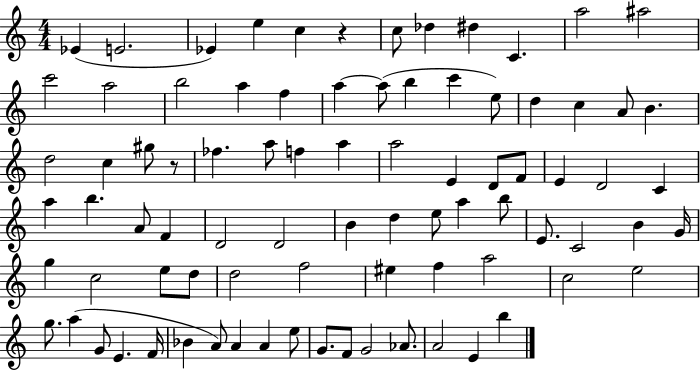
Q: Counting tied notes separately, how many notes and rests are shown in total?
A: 84